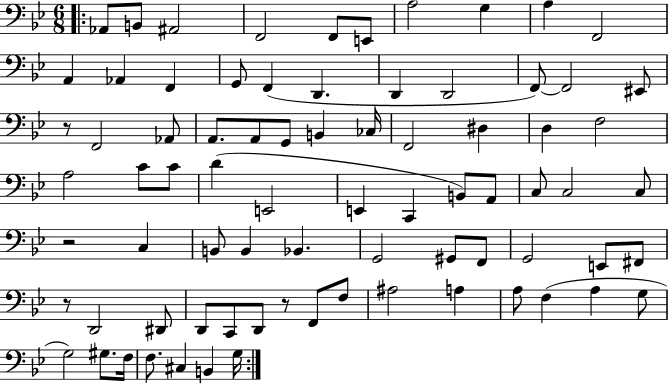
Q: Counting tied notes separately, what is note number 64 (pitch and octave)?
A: A3